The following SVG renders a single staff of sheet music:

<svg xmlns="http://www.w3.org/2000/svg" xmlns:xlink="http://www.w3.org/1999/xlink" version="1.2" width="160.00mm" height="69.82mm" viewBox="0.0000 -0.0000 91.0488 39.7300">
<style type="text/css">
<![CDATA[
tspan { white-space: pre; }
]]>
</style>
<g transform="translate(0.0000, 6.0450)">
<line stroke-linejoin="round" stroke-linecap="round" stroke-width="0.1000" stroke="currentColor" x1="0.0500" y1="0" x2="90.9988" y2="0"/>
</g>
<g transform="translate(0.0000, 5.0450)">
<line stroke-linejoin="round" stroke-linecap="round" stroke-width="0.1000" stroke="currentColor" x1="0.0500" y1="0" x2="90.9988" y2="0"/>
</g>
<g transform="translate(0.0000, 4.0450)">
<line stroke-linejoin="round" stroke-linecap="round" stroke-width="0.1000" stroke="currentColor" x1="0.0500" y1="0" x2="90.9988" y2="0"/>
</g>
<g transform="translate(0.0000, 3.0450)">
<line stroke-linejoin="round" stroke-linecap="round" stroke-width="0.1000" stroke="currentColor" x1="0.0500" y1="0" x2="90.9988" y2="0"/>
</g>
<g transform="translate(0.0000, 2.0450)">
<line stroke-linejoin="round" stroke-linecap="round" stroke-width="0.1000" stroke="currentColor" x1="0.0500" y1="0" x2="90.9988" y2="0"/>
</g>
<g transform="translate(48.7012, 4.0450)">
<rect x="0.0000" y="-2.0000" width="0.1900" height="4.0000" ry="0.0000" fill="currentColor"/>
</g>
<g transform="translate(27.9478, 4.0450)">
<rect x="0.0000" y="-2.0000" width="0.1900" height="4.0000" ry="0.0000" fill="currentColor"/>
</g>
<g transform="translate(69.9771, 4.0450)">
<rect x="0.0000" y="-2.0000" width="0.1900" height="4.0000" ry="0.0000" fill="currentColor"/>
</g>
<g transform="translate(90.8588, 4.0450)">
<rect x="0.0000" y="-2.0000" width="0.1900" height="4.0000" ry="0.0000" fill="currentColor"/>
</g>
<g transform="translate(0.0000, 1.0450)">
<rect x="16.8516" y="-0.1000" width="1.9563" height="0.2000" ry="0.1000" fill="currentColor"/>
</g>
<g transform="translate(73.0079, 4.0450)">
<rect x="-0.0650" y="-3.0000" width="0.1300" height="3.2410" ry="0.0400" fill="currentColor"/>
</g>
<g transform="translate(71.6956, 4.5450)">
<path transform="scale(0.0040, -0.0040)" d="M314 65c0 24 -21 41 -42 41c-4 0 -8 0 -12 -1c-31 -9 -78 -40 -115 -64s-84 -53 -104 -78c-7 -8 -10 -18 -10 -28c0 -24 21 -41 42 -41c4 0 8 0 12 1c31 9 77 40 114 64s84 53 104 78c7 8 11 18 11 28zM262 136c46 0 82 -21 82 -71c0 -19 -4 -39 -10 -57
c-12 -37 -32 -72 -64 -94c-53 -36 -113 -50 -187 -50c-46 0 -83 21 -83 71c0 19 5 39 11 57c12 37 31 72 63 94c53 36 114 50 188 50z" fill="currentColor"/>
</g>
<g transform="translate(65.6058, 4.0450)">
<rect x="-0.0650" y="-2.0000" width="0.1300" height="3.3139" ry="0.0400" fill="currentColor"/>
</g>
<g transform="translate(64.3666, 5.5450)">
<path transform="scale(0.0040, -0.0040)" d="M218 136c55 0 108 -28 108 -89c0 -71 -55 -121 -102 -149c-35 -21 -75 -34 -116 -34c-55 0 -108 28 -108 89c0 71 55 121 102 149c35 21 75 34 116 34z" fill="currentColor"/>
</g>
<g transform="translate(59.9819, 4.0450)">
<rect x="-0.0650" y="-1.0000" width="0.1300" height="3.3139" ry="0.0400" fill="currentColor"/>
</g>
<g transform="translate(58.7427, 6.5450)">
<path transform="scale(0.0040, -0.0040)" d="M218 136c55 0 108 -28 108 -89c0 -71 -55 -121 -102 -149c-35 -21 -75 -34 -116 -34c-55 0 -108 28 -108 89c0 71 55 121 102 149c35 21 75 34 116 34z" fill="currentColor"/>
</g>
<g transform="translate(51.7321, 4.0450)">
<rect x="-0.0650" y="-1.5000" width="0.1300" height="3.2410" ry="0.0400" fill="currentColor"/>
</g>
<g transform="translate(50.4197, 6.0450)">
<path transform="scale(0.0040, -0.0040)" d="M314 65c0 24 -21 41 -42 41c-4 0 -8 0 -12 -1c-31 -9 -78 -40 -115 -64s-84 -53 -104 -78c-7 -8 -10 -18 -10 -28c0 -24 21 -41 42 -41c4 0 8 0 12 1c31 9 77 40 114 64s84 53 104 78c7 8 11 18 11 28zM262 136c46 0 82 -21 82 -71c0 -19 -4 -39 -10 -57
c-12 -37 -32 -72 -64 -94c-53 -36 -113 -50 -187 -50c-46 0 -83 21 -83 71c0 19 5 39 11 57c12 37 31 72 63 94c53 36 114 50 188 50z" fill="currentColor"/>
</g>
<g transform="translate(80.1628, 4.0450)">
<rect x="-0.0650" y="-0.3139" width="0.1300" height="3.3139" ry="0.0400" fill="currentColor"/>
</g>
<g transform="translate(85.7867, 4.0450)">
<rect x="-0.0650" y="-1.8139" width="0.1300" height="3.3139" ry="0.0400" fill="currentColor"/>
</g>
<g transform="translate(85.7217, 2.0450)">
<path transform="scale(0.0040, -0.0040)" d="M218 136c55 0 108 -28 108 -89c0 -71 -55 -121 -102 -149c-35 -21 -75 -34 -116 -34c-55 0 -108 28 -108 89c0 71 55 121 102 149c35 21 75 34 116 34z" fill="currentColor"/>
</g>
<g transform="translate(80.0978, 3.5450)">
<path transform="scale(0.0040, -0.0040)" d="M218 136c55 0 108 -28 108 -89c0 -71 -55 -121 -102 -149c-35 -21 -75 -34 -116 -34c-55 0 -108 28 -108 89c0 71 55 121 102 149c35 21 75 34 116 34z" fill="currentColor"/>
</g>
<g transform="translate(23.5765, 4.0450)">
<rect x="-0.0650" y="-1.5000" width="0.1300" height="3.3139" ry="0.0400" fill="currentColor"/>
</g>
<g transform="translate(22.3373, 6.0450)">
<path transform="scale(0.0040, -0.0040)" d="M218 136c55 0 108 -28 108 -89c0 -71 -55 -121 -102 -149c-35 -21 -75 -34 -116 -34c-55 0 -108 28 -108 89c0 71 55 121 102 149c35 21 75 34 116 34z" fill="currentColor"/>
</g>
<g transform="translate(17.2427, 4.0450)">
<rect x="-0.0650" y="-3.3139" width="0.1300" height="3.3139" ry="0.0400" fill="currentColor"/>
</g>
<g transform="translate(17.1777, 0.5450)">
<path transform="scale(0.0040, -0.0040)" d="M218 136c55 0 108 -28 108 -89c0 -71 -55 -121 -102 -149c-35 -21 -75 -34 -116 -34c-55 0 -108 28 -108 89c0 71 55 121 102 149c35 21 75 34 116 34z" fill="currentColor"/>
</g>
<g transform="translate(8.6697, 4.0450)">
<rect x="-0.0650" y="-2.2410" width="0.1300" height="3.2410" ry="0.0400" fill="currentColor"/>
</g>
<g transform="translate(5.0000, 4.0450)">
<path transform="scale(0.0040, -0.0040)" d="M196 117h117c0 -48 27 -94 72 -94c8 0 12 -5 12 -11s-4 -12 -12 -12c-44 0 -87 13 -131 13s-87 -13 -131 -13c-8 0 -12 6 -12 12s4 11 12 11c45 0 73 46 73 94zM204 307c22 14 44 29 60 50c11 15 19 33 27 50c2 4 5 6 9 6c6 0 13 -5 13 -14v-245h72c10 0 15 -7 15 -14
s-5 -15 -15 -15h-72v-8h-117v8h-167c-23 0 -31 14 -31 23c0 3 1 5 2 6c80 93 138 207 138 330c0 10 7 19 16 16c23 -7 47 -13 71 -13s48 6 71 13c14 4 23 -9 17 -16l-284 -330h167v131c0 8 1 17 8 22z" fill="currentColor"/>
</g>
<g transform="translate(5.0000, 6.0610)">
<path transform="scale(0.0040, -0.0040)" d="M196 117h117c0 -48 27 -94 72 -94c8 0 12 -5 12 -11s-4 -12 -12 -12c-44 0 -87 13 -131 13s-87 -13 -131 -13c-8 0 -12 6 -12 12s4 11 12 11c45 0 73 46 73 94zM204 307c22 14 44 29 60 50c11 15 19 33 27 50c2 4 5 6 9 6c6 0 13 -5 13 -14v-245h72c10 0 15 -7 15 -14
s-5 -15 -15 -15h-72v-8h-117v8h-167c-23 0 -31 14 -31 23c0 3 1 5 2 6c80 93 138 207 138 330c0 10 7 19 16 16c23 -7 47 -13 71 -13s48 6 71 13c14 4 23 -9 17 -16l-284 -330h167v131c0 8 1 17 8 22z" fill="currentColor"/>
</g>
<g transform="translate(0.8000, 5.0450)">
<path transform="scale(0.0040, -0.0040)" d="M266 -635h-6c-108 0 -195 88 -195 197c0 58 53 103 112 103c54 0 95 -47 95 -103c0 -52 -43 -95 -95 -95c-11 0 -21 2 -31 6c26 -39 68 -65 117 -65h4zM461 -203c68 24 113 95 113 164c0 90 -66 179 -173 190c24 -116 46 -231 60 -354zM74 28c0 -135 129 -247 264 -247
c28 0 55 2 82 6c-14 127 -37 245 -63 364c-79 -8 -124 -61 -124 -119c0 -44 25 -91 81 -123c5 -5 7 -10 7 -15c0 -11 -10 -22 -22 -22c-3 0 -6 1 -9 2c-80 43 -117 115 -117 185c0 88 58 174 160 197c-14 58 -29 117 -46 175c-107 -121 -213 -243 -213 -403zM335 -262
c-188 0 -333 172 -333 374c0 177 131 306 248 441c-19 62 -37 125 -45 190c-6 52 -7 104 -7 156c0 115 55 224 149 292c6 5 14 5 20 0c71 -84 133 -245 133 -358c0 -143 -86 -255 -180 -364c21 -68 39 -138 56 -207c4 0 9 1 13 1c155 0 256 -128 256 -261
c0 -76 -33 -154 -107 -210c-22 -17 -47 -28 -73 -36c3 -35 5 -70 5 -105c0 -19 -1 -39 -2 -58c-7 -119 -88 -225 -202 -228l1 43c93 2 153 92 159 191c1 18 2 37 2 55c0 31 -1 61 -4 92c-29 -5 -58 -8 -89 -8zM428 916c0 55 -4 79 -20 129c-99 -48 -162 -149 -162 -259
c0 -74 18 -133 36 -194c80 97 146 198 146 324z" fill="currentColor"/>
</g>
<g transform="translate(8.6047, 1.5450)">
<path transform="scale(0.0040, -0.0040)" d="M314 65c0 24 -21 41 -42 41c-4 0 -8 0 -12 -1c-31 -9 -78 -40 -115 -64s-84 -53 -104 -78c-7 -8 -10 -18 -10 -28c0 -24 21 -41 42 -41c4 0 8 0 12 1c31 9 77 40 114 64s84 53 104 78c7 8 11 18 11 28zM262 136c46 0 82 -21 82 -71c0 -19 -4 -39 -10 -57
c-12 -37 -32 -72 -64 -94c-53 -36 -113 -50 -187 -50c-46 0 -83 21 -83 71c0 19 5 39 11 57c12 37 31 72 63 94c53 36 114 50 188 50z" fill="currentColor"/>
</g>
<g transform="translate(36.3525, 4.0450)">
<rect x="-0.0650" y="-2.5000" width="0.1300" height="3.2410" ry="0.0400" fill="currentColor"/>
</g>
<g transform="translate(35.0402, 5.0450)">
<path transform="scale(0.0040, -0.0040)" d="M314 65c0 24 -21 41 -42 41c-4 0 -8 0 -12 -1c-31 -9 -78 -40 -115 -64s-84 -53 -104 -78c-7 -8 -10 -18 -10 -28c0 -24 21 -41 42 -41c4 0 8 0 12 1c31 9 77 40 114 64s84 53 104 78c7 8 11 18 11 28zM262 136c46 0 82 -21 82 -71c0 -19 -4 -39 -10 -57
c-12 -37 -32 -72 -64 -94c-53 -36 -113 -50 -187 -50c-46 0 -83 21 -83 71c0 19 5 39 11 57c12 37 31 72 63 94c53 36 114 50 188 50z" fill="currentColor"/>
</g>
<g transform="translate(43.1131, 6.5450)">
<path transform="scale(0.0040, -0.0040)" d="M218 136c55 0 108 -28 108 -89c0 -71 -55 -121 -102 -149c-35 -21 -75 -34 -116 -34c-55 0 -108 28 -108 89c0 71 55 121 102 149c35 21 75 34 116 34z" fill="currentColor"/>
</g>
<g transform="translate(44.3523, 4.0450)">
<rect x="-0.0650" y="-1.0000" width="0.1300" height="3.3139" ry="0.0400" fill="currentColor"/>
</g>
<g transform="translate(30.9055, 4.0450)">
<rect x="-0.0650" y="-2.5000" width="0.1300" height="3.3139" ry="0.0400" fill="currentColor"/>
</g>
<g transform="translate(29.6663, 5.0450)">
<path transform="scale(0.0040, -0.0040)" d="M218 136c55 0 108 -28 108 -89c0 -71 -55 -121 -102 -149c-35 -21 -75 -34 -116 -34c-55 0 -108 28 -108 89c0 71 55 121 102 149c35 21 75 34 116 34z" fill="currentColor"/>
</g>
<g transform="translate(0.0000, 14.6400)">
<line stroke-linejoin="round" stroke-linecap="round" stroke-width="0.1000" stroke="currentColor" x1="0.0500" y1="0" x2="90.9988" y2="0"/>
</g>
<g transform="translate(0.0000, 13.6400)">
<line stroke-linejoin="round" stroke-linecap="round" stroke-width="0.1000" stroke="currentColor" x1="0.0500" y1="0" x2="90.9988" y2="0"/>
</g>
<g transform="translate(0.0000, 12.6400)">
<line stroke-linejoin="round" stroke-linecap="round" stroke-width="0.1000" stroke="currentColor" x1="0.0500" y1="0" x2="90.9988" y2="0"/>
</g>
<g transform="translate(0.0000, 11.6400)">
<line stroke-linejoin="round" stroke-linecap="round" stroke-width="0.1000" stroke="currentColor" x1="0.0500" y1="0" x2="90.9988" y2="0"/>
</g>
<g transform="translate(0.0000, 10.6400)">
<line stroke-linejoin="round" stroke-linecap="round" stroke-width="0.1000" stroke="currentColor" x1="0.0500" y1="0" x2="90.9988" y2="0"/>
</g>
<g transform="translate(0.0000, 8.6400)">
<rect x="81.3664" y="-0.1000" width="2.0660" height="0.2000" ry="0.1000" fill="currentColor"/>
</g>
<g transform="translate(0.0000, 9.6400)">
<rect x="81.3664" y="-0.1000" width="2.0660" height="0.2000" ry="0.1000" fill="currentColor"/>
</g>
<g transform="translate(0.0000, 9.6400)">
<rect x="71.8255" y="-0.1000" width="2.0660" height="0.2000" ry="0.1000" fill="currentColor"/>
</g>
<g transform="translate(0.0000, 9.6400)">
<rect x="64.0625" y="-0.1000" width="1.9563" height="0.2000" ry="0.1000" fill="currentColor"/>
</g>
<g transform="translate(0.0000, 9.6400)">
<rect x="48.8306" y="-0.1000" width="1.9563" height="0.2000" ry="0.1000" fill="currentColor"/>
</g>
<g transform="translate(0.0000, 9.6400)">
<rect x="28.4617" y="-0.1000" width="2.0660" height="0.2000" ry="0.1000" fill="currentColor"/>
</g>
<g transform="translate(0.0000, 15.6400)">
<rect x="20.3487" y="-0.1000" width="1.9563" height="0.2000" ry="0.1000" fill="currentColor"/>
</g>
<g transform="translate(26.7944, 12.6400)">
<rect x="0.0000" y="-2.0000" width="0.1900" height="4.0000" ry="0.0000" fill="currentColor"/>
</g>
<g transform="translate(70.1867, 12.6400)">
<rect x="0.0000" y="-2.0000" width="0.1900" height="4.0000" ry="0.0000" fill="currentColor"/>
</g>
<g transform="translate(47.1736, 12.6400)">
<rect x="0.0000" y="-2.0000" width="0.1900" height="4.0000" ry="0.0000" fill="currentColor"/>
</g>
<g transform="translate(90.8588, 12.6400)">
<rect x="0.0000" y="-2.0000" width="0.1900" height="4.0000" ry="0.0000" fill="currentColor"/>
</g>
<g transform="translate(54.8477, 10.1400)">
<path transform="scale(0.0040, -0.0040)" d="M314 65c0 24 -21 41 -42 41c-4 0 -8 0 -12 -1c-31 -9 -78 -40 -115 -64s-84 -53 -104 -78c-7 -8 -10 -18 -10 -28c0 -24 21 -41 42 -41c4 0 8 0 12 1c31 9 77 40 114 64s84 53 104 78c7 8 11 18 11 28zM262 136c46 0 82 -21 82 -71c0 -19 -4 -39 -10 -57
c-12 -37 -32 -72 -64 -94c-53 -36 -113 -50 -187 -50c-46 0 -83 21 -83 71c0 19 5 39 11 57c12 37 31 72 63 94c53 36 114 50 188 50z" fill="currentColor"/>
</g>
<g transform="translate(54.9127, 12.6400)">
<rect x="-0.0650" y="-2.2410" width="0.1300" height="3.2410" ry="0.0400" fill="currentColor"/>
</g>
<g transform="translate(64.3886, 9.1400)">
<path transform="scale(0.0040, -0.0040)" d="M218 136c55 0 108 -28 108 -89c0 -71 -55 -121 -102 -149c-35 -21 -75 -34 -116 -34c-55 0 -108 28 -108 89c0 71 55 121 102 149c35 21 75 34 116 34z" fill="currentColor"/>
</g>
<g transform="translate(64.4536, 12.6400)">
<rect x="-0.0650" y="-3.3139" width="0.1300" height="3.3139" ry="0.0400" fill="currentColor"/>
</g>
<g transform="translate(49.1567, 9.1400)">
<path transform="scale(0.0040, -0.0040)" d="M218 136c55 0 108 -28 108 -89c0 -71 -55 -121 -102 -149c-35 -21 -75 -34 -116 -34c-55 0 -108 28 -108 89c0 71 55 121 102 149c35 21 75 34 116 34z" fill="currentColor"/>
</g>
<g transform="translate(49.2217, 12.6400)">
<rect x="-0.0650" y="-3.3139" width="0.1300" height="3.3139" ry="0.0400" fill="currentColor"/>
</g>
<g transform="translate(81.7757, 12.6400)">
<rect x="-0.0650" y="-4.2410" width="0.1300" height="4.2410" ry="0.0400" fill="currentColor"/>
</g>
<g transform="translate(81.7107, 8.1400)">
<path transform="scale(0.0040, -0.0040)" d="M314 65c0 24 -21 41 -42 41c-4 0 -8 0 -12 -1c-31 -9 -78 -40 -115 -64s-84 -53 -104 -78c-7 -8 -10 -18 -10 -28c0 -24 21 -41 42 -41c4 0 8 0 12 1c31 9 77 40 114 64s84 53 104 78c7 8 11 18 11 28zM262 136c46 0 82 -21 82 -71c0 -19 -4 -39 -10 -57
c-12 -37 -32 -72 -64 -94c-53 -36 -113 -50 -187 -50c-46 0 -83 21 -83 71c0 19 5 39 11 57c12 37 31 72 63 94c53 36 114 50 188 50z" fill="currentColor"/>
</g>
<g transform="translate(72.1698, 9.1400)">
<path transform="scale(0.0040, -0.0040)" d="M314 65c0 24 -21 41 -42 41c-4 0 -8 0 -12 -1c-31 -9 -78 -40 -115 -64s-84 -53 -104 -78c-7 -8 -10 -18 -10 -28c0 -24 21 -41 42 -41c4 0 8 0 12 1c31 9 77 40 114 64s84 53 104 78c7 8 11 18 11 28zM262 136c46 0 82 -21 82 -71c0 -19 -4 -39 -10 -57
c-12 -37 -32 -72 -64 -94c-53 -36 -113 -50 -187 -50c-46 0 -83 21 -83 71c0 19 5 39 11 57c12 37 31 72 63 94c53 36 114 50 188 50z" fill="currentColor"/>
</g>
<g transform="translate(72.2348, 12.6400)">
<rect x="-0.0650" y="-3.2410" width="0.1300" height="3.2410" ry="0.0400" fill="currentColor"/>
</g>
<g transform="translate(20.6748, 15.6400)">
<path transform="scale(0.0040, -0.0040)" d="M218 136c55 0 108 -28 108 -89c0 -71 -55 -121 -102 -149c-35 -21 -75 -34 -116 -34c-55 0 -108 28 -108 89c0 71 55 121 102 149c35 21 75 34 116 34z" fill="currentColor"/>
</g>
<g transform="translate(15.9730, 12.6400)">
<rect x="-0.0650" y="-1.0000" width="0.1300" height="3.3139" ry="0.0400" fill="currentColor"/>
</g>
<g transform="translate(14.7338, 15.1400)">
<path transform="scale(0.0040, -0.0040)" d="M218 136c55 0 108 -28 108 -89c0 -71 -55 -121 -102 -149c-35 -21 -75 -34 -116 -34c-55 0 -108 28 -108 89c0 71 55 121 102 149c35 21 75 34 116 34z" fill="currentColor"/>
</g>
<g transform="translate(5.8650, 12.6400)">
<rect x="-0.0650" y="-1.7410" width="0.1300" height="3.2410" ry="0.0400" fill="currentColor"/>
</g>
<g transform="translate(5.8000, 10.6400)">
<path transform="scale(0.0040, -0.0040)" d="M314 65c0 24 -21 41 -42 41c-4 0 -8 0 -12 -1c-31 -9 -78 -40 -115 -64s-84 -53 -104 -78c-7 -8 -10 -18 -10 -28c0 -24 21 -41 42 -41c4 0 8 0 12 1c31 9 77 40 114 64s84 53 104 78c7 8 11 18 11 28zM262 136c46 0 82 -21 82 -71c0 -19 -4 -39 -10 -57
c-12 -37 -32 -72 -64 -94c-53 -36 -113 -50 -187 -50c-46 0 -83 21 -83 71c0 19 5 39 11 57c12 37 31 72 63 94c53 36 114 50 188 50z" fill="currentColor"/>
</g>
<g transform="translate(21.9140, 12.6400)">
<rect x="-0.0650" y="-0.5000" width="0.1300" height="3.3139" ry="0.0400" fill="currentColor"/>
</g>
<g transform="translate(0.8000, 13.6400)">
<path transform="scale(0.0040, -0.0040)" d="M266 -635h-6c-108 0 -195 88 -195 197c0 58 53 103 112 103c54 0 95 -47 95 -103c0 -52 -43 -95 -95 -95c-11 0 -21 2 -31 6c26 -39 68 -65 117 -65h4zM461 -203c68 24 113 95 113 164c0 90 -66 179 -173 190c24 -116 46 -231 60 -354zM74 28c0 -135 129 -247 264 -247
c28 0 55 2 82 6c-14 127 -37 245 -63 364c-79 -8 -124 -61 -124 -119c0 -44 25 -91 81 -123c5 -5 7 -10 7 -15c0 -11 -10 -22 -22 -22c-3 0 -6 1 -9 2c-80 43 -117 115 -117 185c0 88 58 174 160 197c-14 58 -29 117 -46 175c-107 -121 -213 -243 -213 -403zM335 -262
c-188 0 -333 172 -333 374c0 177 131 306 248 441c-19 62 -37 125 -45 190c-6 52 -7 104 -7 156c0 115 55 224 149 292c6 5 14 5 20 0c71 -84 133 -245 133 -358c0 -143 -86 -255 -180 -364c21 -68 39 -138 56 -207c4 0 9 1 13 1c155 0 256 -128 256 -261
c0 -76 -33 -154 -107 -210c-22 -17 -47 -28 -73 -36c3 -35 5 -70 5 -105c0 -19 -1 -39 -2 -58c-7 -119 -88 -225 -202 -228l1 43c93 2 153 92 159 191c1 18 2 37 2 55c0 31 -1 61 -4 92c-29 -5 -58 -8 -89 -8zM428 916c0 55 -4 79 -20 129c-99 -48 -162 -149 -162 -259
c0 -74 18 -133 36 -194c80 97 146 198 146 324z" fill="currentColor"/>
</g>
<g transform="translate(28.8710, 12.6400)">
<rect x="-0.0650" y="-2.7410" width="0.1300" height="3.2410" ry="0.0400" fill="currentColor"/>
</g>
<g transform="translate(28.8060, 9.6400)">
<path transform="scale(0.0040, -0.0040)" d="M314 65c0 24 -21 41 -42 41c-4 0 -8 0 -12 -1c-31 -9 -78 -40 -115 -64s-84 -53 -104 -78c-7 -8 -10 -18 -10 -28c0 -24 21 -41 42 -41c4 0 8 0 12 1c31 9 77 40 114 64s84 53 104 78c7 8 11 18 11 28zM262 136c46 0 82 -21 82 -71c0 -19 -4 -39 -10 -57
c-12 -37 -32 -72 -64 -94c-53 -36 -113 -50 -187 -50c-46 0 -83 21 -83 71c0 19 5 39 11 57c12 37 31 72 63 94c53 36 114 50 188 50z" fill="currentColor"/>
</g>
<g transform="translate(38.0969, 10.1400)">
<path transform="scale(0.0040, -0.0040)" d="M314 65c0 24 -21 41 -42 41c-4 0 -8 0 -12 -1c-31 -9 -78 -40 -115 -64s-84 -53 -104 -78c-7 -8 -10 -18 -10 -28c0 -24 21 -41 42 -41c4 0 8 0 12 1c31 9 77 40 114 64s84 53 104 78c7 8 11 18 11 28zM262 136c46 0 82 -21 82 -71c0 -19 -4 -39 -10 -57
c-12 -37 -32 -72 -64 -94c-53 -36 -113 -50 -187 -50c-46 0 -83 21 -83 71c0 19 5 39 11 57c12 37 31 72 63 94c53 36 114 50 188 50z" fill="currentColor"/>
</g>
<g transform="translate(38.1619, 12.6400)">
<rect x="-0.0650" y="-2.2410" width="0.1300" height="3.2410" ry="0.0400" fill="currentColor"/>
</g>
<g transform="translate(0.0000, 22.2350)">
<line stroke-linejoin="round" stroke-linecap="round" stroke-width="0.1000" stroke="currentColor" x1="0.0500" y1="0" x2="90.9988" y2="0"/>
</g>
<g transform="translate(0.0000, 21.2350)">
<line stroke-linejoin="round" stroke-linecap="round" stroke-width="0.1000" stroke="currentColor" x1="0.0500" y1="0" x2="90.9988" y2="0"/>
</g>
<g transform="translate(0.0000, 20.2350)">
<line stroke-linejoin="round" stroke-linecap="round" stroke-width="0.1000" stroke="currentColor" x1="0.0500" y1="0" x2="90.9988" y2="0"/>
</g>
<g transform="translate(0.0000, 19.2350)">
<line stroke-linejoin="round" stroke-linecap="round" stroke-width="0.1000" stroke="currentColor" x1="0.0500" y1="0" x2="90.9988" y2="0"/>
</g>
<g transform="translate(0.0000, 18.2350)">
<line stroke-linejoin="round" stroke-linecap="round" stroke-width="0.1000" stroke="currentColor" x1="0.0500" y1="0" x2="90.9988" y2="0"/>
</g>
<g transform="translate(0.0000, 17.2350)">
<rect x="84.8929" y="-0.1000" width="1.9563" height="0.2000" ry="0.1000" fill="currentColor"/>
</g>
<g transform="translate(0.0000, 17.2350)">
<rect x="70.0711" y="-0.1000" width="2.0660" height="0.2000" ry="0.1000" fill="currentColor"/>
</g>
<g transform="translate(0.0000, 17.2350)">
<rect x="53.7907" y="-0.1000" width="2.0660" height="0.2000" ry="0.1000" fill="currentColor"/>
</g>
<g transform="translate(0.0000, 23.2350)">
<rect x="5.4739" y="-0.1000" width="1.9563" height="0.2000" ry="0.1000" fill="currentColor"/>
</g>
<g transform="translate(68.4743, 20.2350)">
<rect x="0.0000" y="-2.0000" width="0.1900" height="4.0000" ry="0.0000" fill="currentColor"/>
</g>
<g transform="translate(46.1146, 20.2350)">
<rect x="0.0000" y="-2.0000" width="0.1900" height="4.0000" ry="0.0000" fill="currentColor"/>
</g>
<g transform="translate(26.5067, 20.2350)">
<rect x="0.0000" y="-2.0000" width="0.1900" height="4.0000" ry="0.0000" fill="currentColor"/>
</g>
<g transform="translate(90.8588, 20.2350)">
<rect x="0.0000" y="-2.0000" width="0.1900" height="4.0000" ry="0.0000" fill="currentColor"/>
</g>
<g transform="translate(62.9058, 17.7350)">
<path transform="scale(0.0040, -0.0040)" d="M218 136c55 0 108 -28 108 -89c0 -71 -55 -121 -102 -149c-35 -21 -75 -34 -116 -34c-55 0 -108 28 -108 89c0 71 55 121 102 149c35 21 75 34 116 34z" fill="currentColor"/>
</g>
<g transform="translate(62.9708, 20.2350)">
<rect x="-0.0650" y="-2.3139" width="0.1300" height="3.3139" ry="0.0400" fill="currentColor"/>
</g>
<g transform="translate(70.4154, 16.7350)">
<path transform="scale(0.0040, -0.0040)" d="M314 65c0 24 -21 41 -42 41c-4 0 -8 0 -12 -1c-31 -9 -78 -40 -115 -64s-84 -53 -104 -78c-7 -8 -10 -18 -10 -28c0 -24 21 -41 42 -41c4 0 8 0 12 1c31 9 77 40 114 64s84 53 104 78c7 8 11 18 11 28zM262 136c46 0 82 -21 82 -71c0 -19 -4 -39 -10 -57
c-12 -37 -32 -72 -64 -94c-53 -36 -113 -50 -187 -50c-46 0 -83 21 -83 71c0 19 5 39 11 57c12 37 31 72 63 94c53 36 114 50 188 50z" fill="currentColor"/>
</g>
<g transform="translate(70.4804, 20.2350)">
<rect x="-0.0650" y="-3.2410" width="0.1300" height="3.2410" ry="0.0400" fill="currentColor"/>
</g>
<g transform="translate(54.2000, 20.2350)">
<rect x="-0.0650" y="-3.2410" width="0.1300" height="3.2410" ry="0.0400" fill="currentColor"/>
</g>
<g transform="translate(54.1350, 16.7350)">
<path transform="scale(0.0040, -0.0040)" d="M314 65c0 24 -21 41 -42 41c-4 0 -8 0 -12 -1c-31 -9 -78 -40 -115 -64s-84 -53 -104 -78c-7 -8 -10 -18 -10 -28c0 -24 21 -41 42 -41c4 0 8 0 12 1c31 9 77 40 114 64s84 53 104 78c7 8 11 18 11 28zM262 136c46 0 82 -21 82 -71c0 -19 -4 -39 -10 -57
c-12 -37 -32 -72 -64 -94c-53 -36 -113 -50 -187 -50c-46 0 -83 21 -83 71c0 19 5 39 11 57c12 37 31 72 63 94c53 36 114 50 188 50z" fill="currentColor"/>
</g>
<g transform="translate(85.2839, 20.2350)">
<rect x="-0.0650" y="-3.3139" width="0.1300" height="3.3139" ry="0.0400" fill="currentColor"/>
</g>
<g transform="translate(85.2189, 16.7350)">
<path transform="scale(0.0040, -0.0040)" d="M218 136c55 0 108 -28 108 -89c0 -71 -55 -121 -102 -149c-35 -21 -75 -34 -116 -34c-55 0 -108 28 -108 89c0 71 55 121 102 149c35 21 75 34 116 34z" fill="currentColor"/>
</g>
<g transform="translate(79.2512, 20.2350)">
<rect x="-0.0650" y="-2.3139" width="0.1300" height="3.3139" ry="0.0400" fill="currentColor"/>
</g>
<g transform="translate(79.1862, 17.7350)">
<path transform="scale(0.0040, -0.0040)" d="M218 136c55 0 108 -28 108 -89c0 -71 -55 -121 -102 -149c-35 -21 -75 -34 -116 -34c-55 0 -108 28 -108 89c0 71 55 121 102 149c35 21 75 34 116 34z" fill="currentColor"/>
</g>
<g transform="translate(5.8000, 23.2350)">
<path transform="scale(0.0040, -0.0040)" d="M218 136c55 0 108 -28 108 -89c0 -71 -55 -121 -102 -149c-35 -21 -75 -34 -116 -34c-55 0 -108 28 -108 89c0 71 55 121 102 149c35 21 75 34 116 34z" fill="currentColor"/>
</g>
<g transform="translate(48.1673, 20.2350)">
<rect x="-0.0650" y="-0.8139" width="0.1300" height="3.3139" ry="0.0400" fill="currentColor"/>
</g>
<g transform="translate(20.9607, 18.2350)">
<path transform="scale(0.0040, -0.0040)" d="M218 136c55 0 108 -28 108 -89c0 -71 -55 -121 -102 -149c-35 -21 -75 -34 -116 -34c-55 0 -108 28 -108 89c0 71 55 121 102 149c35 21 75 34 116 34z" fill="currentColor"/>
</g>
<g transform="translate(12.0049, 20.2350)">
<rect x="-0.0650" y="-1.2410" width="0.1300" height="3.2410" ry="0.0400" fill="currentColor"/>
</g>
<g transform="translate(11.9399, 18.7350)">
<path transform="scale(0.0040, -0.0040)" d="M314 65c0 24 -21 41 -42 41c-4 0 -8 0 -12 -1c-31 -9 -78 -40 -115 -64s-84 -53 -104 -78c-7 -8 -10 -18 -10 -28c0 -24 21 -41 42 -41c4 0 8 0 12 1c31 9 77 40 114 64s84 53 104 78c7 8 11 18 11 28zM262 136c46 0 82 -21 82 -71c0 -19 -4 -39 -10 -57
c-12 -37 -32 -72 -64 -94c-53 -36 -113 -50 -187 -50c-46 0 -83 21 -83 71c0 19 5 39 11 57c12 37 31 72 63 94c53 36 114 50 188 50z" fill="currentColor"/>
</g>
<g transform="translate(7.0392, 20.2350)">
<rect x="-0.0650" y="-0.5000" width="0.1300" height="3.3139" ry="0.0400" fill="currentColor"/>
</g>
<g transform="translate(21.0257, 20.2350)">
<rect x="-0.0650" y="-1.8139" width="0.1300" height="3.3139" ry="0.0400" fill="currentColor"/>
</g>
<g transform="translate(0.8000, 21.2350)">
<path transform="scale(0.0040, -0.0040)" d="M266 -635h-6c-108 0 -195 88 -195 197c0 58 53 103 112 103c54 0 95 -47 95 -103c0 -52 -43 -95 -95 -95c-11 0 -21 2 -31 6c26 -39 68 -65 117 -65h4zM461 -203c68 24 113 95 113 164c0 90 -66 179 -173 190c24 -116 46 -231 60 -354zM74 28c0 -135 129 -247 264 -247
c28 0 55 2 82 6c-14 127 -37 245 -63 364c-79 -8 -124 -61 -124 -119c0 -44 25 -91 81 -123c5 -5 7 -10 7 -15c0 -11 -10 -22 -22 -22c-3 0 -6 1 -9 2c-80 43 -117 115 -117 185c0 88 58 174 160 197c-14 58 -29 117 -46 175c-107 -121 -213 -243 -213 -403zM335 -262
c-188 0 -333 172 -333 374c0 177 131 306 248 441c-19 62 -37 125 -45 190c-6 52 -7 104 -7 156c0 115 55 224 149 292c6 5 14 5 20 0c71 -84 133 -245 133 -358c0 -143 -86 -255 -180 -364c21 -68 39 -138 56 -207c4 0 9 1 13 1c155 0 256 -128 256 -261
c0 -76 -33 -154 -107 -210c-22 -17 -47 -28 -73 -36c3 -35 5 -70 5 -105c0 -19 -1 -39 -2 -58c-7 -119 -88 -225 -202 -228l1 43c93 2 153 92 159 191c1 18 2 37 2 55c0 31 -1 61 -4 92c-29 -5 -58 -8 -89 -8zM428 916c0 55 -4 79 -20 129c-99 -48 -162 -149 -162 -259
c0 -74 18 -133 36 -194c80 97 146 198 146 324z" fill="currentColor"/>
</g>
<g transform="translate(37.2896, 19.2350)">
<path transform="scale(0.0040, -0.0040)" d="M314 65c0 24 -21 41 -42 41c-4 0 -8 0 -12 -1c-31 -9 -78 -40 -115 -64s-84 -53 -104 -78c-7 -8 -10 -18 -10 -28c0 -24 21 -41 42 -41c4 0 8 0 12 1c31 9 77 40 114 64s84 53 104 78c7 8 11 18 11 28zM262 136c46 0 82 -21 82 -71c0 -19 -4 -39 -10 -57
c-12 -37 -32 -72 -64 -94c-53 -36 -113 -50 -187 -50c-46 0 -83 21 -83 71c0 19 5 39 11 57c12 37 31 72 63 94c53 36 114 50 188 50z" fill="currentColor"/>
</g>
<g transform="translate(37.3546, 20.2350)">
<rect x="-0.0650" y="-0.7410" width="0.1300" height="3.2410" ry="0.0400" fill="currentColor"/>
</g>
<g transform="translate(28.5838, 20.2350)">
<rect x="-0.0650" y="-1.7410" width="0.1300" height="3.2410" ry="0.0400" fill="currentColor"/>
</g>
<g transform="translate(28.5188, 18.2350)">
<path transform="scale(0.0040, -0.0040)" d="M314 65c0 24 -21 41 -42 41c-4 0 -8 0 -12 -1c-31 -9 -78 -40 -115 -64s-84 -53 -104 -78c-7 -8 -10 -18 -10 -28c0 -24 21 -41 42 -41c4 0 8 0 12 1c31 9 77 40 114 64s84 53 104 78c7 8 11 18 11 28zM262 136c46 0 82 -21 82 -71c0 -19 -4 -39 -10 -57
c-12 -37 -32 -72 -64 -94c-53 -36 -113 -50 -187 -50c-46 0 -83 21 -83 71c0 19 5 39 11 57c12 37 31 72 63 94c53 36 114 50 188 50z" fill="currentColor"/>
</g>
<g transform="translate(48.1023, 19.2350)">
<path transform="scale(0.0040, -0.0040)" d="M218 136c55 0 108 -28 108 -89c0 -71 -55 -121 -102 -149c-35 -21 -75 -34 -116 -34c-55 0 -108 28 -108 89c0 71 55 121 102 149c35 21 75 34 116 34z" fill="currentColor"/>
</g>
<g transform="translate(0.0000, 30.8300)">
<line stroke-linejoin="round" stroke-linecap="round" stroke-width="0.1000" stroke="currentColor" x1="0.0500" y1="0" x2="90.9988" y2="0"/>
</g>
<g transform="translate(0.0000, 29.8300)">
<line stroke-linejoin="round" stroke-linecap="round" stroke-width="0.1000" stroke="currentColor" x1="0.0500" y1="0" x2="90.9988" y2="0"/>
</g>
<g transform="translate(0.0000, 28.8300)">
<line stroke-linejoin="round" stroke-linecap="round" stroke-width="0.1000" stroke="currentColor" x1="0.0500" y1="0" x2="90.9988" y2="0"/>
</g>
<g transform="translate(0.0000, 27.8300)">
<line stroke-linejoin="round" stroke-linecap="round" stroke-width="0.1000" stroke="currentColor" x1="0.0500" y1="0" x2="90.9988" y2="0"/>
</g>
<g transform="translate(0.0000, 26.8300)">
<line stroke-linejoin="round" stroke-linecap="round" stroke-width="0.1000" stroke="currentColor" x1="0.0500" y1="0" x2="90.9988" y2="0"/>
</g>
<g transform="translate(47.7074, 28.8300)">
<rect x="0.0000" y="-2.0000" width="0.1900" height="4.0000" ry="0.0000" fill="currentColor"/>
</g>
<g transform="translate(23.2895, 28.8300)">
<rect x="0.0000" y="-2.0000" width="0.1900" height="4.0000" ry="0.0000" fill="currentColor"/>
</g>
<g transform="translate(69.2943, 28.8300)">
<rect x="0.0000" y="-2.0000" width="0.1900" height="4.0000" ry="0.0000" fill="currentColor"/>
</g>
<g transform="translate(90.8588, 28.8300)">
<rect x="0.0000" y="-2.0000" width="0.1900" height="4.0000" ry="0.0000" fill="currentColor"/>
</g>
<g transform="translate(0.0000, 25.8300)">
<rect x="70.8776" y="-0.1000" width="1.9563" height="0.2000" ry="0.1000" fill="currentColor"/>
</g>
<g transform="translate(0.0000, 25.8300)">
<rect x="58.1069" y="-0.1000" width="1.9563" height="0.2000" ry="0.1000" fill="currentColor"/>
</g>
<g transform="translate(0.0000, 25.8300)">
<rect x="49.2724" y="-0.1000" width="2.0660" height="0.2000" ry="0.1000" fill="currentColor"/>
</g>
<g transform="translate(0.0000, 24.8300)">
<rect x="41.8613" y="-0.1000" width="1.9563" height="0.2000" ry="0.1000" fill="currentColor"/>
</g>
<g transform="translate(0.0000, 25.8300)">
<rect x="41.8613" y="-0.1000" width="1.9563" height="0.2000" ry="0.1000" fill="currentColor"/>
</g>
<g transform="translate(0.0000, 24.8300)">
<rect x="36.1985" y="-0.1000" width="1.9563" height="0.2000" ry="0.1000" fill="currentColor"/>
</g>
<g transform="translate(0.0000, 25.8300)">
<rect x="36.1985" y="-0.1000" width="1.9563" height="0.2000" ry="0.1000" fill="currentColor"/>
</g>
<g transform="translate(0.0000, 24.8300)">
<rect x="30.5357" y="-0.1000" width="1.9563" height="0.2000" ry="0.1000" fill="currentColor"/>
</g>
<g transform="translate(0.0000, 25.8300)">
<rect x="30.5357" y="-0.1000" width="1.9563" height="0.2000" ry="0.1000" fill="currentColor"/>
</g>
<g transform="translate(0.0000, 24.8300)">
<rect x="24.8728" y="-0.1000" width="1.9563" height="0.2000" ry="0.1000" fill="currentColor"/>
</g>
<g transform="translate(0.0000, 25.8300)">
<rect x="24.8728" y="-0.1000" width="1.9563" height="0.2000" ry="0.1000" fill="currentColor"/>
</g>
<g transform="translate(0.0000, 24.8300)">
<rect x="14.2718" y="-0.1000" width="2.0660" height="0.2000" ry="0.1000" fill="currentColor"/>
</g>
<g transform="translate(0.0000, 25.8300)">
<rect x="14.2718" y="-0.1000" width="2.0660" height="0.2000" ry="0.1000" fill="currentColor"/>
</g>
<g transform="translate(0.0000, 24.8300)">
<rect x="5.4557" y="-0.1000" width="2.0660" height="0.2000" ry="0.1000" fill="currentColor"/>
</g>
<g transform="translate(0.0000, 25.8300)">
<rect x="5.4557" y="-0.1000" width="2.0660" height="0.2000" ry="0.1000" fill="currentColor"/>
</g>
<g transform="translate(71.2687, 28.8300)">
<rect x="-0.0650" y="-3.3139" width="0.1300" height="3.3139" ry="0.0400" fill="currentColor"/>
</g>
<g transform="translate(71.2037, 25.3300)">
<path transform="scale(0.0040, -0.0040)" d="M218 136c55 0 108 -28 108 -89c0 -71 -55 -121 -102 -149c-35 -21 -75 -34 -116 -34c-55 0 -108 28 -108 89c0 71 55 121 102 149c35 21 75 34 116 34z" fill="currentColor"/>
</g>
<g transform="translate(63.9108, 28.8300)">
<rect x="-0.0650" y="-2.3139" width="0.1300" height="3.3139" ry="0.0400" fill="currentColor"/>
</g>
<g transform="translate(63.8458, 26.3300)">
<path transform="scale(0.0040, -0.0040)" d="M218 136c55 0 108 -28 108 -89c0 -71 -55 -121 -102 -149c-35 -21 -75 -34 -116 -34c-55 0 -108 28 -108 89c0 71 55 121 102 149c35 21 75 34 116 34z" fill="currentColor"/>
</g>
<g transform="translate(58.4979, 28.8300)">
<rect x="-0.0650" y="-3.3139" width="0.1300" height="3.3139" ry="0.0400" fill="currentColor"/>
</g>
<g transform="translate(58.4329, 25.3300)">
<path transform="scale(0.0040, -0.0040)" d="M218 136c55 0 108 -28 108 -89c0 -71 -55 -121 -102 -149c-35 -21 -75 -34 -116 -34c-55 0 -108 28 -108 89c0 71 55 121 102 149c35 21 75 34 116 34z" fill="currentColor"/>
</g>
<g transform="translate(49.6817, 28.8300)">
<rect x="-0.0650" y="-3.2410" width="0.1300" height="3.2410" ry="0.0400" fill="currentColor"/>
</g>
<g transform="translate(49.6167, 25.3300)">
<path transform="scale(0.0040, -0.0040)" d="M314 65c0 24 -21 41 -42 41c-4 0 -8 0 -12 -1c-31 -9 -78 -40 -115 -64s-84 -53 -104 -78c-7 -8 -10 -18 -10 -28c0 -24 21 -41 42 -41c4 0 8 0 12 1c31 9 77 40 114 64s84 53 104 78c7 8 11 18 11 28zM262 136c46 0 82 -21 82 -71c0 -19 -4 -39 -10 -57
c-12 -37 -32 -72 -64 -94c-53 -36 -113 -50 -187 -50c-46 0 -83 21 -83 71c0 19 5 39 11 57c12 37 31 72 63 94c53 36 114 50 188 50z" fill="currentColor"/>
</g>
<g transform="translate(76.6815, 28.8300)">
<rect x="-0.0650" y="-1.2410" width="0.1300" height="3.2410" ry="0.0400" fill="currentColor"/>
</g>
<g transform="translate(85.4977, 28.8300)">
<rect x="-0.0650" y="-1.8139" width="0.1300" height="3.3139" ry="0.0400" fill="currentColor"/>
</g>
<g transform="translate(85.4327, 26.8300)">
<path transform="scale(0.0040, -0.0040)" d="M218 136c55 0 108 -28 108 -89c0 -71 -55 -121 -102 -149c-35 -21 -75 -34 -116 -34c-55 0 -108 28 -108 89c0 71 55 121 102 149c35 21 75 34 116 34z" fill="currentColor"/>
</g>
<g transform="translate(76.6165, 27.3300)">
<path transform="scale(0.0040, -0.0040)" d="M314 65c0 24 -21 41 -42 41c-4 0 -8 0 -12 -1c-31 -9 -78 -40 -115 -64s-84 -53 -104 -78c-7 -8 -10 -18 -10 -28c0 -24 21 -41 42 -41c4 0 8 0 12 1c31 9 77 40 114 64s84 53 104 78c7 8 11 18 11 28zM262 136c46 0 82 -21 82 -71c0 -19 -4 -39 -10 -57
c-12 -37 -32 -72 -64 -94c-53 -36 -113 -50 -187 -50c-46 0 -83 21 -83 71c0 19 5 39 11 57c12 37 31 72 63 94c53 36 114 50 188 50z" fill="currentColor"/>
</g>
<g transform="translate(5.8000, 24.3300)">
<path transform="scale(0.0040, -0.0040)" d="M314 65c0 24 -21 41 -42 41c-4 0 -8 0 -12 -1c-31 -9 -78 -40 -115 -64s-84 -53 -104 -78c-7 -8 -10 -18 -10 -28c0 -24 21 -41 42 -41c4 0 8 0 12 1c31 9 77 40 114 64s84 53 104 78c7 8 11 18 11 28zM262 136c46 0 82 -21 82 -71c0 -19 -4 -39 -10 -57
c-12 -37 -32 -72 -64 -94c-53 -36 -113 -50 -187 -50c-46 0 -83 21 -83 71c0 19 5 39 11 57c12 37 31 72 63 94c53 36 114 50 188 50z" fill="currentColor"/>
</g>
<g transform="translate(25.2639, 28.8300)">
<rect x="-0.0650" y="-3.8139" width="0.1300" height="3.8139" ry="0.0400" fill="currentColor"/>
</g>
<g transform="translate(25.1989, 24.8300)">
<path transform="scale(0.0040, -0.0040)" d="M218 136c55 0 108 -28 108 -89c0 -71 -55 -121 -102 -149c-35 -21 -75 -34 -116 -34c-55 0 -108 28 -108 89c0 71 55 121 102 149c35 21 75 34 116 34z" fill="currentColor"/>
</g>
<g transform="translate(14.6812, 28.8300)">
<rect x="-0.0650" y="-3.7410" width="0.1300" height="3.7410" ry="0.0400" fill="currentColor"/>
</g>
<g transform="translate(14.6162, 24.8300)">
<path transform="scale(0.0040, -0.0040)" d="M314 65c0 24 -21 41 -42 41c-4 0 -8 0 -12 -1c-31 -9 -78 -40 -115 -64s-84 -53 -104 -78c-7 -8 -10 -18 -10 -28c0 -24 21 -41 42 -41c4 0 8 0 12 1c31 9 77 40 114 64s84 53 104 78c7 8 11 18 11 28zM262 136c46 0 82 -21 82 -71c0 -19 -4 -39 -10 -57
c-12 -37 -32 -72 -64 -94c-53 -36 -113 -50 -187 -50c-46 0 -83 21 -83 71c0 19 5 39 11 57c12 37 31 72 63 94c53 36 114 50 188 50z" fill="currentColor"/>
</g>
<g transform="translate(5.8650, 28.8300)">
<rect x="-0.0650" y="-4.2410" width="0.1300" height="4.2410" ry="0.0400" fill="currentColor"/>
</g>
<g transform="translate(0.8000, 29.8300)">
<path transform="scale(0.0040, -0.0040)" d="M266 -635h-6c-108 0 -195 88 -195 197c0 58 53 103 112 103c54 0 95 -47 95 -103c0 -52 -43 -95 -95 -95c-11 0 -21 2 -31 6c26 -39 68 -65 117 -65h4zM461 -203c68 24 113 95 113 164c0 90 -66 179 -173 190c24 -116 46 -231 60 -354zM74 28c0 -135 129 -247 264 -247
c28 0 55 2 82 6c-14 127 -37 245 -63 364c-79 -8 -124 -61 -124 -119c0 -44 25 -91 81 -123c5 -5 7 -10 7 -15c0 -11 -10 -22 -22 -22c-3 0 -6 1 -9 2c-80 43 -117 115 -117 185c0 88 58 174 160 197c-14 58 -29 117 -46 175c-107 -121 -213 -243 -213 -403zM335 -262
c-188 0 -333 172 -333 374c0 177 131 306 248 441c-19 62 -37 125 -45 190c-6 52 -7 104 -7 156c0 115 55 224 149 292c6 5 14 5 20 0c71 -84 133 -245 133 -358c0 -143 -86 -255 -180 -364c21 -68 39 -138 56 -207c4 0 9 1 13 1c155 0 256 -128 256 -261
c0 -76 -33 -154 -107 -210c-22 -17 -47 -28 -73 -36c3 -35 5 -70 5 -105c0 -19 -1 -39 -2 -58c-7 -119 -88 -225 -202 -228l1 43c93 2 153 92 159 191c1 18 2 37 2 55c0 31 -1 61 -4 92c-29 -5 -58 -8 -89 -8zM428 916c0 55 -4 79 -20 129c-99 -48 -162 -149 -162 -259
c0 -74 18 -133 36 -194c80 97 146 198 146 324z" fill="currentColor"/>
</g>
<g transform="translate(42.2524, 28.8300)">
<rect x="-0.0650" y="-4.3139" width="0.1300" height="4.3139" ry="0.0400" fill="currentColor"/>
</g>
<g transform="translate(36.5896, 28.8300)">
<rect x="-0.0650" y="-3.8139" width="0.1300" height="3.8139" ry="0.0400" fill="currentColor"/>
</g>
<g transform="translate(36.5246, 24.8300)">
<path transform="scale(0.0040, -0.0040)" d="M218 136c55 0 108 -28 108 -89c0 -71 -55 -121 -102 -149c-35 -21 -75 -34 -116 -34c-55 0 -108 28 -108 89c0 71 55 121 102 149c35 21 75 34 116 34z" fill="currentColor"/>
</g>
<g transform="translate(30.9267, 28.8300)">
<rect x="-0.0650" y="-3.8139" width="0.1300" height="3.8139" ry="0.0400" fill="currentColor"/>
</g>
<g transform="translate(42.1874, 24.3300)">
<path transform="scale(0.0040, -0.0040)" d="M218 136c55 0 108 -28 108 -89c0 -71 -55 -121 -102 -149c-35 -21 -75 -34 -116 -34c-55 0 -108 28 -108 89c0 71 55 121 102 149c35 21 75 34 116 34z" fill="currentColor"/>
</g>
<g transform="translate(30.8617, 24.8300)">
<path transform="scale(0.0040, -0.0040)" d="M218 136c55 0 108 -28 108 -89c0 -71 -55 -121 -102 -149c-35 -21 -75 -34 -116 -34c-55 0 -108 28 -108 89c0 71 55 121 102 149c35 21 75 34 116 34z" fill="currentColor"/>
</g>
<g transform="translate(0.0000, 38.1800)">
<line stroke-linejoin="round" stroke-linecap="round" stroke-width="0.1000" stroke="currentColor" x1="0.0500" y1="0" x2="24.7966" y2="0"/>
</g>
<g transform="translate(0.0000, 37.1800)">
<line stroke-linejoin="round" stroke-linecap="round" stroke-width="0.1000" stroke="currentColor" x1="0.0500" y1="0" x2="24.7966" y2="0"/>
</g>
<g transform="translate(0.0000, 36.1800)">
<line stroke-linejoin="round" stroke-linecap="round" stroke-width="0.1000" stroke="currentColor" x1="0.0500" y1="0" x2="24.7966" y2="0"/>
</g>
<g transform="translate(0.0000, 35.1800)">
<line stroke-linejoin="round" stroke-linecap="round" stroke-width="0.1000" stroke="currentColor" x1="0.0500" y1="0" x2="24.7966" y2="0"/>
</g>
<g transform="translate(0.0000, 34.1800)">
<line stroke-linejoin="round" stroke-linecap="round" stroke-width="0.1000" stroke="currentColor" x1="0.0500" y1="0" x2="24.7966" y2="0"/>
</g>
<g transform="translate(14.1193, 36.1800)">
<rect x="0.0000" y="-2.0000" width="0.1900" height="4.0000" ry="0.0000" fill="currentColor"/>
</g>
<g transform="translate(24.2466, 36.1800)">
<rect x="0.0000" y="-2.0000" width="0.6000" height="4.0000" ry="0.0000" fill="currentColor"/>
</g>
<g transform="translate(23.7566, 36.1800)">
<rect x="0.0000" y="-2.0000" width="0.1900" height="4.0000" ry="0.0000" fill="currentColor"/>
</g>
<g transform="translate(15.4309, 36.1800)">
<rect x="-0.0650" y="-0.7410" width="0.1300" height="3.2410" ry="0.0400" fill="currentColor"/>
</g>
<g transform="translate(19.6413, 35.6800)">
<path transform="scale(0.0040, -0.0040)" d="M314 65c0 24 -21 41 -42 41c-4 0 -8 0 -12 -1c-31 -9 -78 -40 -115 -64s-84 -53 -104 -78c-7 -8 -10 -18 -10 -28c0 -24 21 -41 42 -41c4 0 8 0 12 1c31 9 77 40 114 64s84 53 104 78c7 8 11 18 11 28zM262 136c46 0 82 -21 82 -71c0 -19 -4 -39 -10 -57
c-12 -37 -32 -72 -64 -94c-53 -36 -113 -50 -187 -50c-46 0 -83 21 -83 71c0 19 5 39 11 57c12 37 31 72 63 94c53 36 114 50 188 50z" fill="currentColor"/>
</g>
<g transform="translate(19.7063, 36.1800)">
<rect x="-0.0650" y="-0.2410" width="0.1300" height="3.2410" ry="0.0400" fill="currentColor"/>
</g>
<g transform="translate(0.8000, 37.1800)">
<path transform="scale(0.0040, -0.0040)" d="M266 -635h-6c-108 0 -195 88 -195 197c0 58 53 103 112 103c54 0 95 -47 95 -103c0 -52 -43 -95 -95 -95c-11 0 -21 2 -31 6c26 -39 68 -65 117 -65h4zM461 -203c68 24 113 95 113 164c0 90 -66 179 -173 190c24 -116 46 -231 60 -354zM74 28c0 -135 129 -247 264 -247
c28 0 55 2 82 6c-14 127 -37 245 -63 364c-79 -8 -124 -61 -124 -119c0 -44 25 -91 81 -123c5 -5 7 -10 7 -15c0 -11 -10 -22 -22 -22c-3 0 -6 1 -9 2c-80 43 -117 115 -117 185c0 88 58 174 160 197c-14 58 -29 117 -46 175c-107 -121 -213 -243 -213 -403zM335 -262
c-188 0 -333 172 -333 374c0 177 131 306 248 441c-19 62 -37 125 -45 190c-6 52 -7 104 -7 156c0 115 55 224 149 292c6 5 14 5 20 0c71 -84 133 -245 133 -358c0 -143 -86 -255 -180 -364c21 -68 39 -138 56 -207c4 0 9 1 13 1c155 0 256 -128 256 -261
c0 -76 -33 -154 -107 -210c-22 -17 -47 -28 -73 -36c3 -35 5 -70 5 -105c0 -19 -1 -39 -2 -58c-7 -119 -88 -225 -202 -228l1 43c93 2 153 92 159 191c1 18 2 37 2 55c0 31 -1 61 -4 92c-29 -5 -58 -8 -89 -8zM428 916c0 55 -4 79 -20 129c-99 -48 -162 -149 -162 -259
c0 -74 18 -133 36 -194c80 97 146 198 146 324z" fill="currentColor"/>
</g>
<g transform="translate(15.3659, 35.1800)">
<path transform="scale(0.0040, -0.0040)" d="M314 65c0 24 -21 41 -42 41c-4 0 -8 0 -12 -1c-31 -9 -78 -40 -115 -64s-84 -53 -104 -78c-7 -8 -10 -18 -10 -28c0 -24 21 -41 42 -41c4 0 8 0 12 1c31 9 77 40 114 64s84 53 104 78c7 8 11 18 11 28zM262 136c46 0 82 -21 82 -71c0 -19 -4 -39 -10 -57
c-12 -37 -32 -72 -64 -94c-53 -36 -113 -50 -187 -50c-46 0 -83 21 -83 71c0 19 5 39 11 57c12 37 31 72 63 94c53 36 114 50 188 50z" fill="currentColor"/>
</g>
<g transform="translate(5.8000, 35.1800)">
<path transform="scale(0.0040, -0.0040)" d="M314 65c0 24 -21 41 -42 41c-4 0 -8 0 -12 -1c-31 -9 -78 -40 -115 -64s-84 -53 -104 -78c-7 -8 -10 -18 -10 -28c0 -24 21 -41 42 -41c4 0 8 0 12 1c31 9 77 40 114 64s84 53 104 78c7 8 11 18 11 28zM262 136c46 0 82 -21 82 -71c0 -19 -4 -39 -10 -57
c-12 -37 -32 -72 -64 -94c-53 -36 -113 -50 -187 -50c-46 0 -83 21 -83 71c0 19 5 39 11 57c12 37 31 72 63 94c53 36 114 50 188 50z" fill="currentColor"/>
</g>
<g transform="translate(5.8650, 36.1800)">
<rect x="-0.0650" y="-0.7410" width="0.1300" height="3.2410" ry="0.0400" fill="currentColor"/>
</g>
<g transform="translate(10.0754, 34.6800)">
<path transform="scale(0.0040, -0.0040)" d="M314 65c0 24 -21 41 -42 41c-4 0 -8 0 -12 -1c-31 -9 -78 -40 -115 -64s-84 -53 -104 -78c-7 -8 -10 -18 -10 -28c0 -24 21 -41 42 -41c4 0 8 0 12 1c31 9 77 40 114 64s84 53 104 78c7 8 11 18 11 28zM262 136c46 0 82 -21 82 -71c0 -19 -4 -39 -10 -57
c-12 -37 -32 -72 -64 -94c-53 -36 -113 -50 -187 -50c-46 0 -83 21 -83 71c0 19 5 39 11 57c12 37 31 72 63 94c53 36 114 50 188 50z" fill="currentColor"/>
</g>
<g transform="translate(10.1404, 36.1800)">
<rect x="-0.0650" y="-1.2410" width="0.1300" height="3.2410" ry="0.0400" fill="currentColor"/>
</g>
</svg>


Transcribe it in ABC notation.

X:1
T:
M:4/4
L:1/8
K:C
g4 b2 E2 | G2 G4 D2 | E4 D2 F2 | A4 c2 f2 |
f4 D2 C2 | a4 g4 | b2 g4 b2 | b4 d'4 |
C2 e4 f2 | f4 d4 | d2 b4 g2 | b4 g2 b2 |
d'4 c'4 | c'2 c'2 c'2 d'2 | b4 b2 g2 | b2 e4 f2 |
d4 e4 | d4 c4 |]